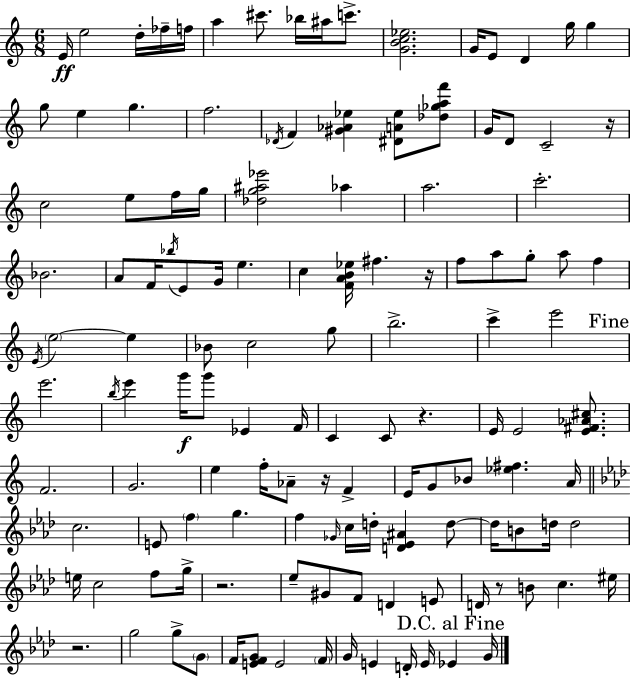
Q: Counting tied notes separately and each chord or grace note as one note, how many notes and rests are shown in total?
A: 130